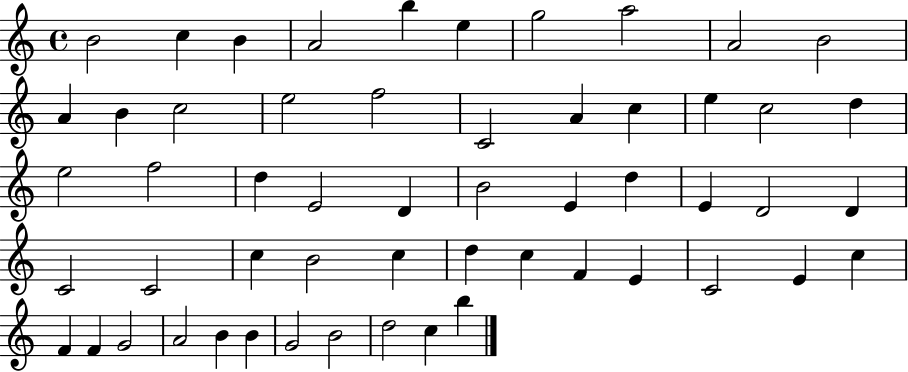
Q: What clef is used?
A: treble